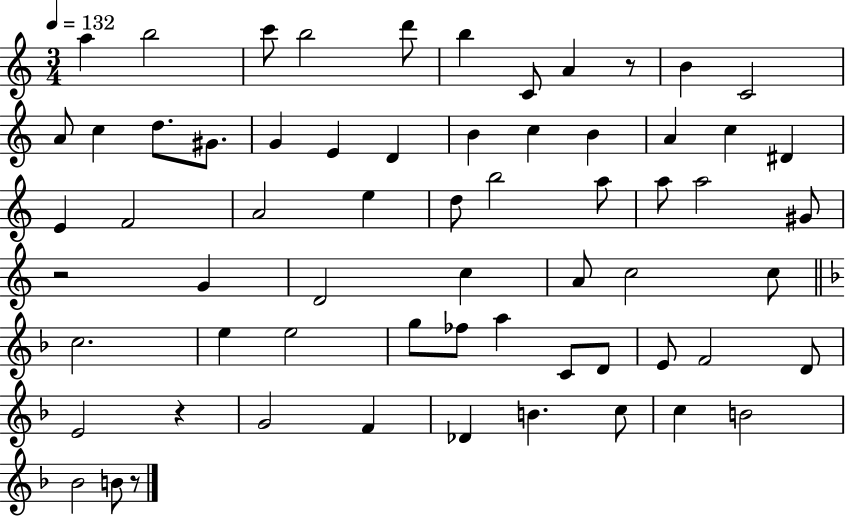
A5/q B5/h C6/e B5/h D6/e B5/q C4/e A4/q R/e B4/q C4/h A4/e C5/q D5/e. G#4/e. G4/q E4/q D4/q B4/q C5/q B4/q A4/q C5/q D#4/q E4/q F4/h A4/h E5/q D5/e B5/h A5/e A5/e A5/h G#4/e R/h G4/q D4/h C5/q A4/e C5/h C5/e C5/h. E5/q E5/h G5/e Fb5/e A5/q C4/e D4/e E4/e F4/h D4/e E4/h R/q G4/h F4/q Db4/q B4/q. C5/e C5/q B4/h Bb4/h B4/e R/e